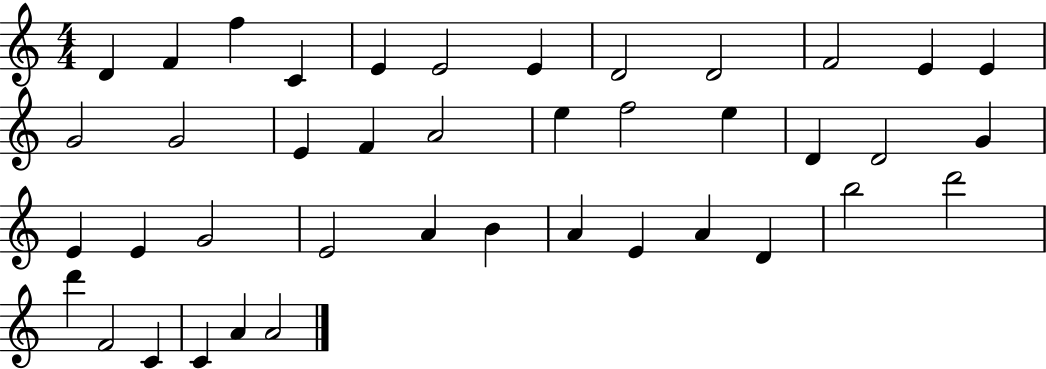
X:1
T:
M:4/4
L:1/8
K:C
D2 F2 f2 C2 | E2 E4 E2 | D4 D4 | F4 E2 E2 |
G4 G4 | E2 F2 A4 | e2 f4 e2 | D2 D4 G2 |
E2 E2 G4 | E4 A2 B2 | A2 E2 A2 D2 | b4 d'4 |
d'2 F4 C2 | C2 A2 A4 |]